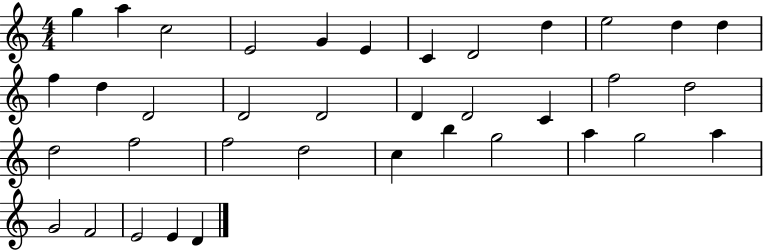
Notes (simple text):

G5/q A5/q C5/h E4/h G4/q E4/q C4/q D4/h D5/q E5/h D5/q D5/q F5/q D5/q D4/h D4/h D4/h D4/q D4/h C4/q F5/h D5/h D5/h F5/h F5/h D5/h C5/q B5/q G5/h A5/q G5/h A5/q G4/h F4/h E4/h E4/q D4/q